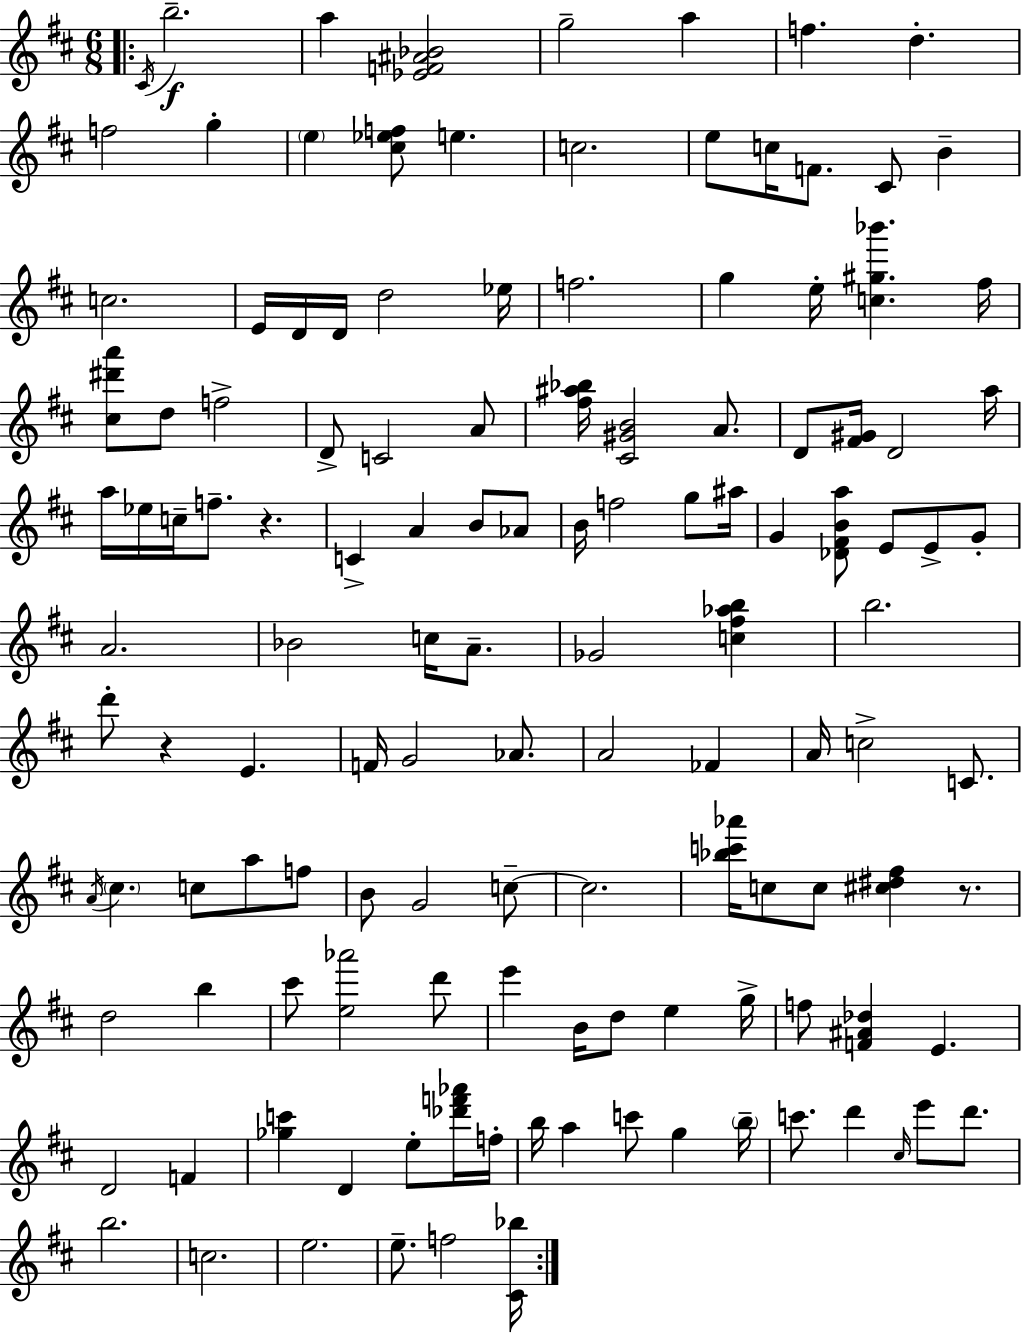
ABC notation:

X:1
T:
M:6/8
L:1/8
K:D
|: {/C/2} !f!!tenuto!b6 | a2 [_E=F^A_B]4 | !tenuto!g4 a2 | =f3 .d3 |
=f4 .g2 | e2 [c_e=f] =e3 | =c6 | e =c/2 =F3/2 ^C !tenuto!B2 |
=c6 | E/2 D/2 D/2 d4 _e/2 | =f6 | g2 .e/2 [=c^g_b']3 f/2 |
[c^d'a'] =d !accent!=f4 | !accent!D =C4 A | [f^a_b]/2 [C^G=B]4 =A3/2 | D [F^G]/2 D4 a/2 |
a/2 _e/2 !tenuto!=c/2 !tenuto!=f3/2 z3 | !accent!=C2 A2 B _A | B/2 =f4 g ^a/2 | G2 [_DFBa] E !accent!E .G |
A6 | _B4 =c/2 !tenuto!A3/2 | _G4 [=cf_ab]2 | b6 |
.d' z2 E3 | =F/2 G4 _A3/2 | A4 _F2 | A/2 !accent!=c4 =C3/2 |
{/A/2} c3 =c a =f | B G4 !tenuto!=c- | =c6 | [_b=c'_a']/2 =c =c [^c^df]2 z3/2 |
d4 b2 | c' [e_a']4 d' | e'2 B/2 d e2 !accent!g/2 | =f [=F^A_d]2 E3 |
D4 =F2 | [_g=c']2 D2 .e [_d'=f'_a']/2 .=f/2 | b/2 a2 =c' g2 !tenuto!b/2 | =c'3/2 d'2 {^c/2} e' d'3/2 |
b6 | =c6 | e6 | !tenuto!e3/2 =f4 [C_b]/2 :|